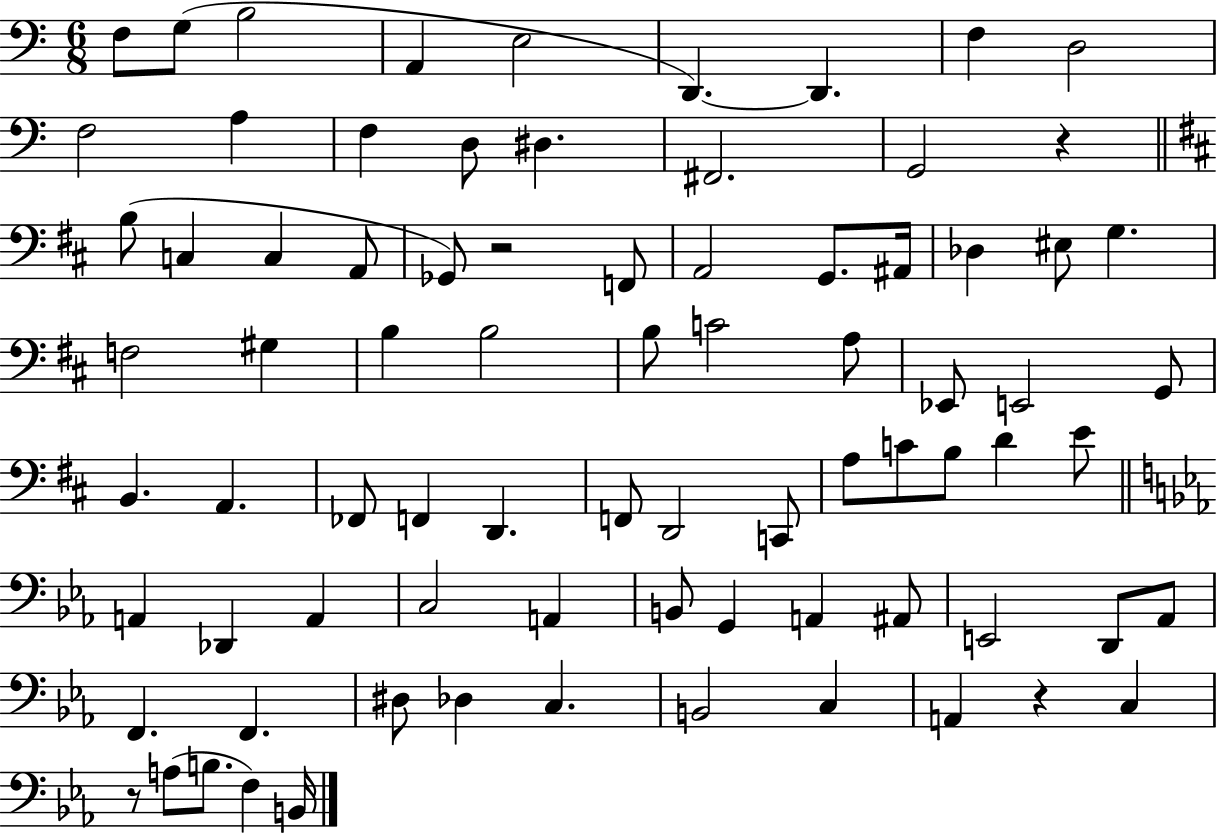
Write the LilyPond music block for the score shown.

{
  \clef bass
  \numericTimeSignature
  \time 6/8
  \key c \major
  f8 g8( b2 | a,4 e2 | d,4.~) d,4. | f4 d2 | \break f2 a4 | f4 d8 dis4. | fis,2. | g,2 r4 | \break \bar "||" \break \key b \minor b8( c4 c4 a,8 | ges,8) r2 f,8 | a,2 g,8. ais,16 | des4 eis8 g4. | \break f2 gis4 | b4 b2 | b8 c'2 a8 | ees,8 e,2 g,8 | \break b,4. a,4. | fes,8 f,4 d,4. | f,8 d,2 c,8 | a8 c'8 b8 d'4 e'8 | \break \bar "||" \break \key ees \major a,4 des,4 a,4 | c2 a,4 | b,8 g,4 a,4 ais,8 | e,2 d,8 aes,8 | \break f,4. f,4. | dis8 des4 c4. | b,2 c4 | a,4 r4 c4 | \break r8 a8( b8. f4) b,16 | \bar "|."
}